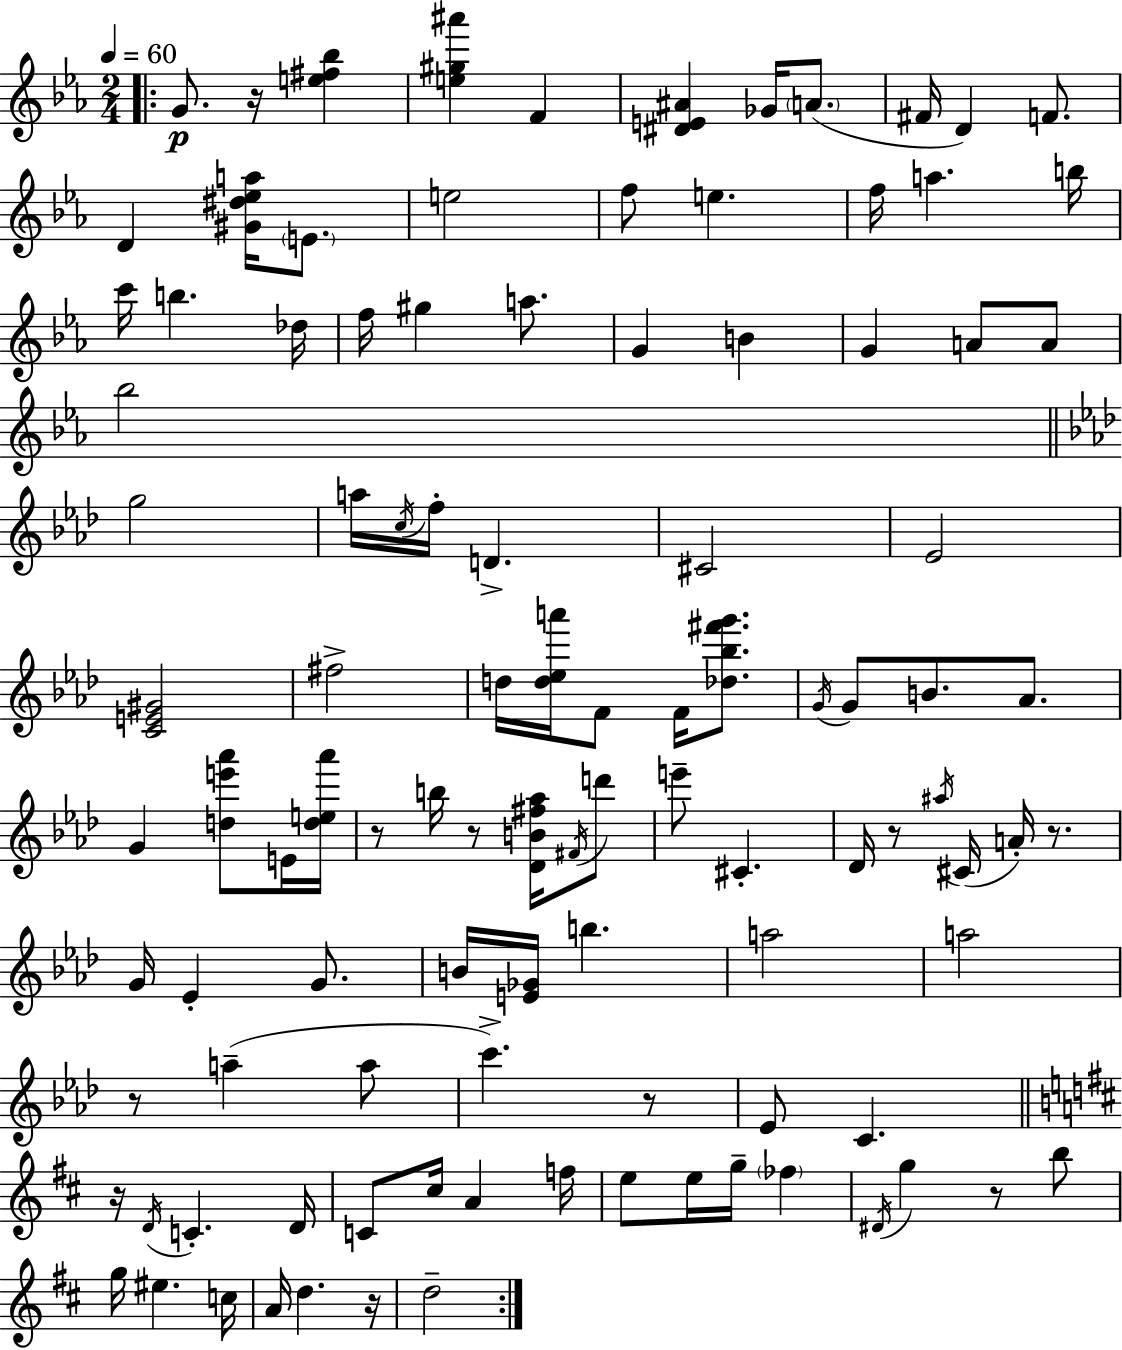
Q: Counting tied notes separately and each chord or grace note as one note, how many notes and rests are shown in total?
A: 106